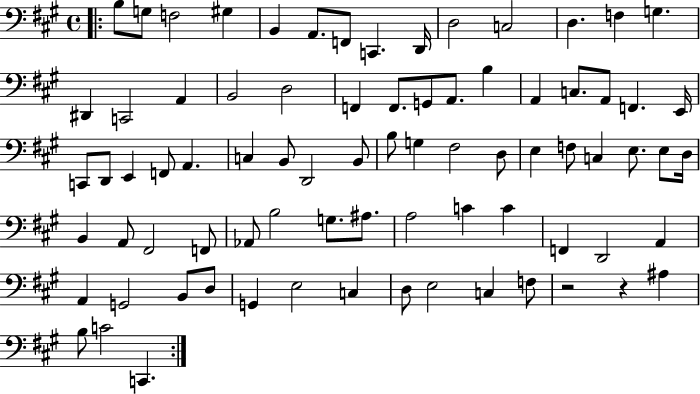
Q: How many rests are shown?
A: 2